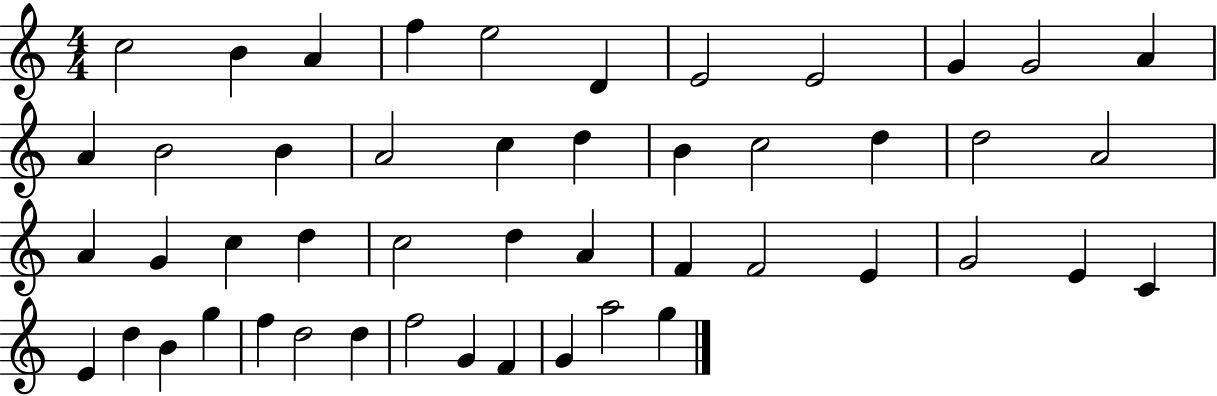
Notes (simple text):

C5/h B4/q A4/q F5/q E5/h D4/q E4/h E4/h G4/q G4/h A4/q A4/q B4/h B4/q A4/h C5/q D5/q B4/q C5/h D5/q D5/h A4/h A4/q G4/q C5/q D5/q C5/h D5/q A4/q F4/q F4/h E4/q G4/h E4/q C4/q E4/q D5/q B4/q G5/q F5/q D5/h D5/q F5/h G4/q F4/q G4/q A5/h G5/q